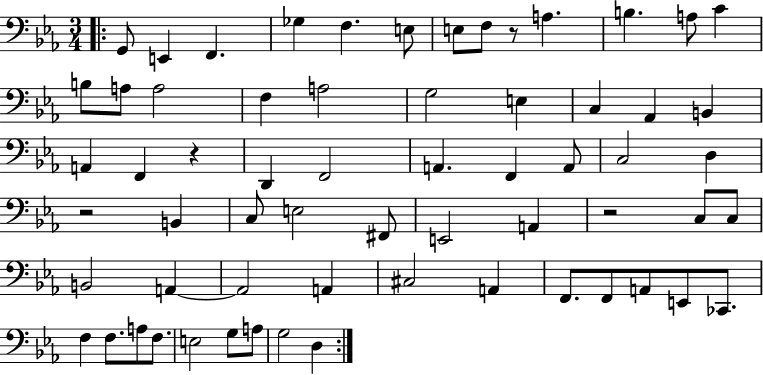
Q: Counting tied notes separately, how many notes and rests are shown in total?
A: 63